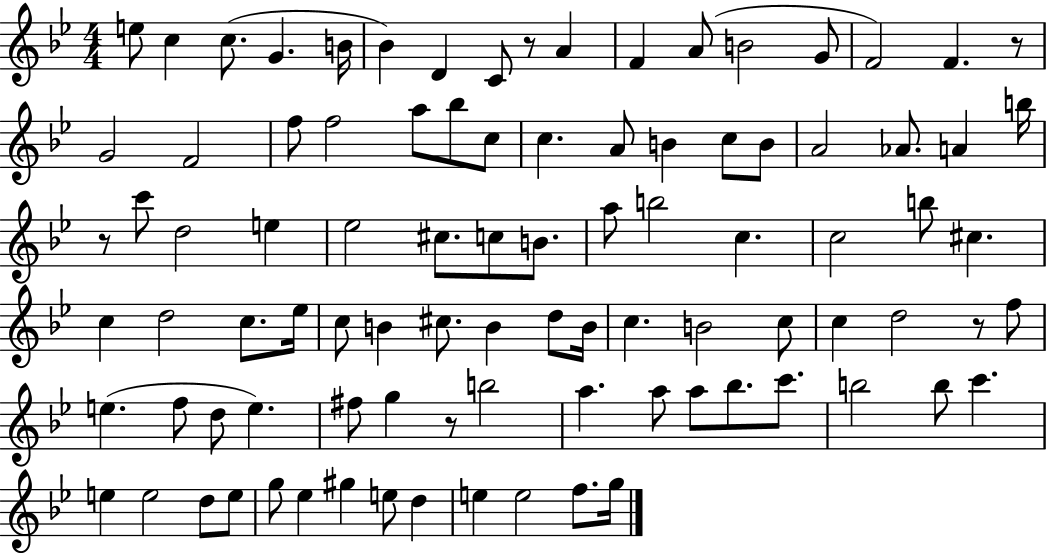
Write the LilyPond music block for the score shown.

{
  \clef treble
  \numericTimeSignature
  \time 4/4
  \key bes \major
  e''8 c''4 c''8.( g'4. b'16 | bes'4) d'4 c'8 r8 a'4 | f'4 a'8( b'2 g'8 | f'2) f'4. r8 | \break g'2 f'2 | f''8 f''2 a''8 bes''8 c''8 | c''4. a'8 b'4 c''8 b'8 | a'2 aes'8. a'4 b''16 | \break r8 c'''8 d''2 e''4 | ees''2 cis''8. c''8 b'8. | a''8 b''2 c''4. | c''2 b''8 cis''4. | \break c''4 d''2 c''8. ees''16 | c''8 b'4 cis''8. b'4 d''8 b'16 | c''4. b'2 c''8 | c''4 d''2 r8 f''8 | \break e''4.( f''8 d''8 e''4.) | fis''8 g''4 r8 b''2 | a''4. a''8 a''8 bes''8. c'''8. | b''2 b''8 c'''4. | \break e''4 e''2 d''8 e''8 | g''8 ees''4 gis''4 e''8 d''4 | e''4 e''2 f''8. g''16 | \bar "|."
}